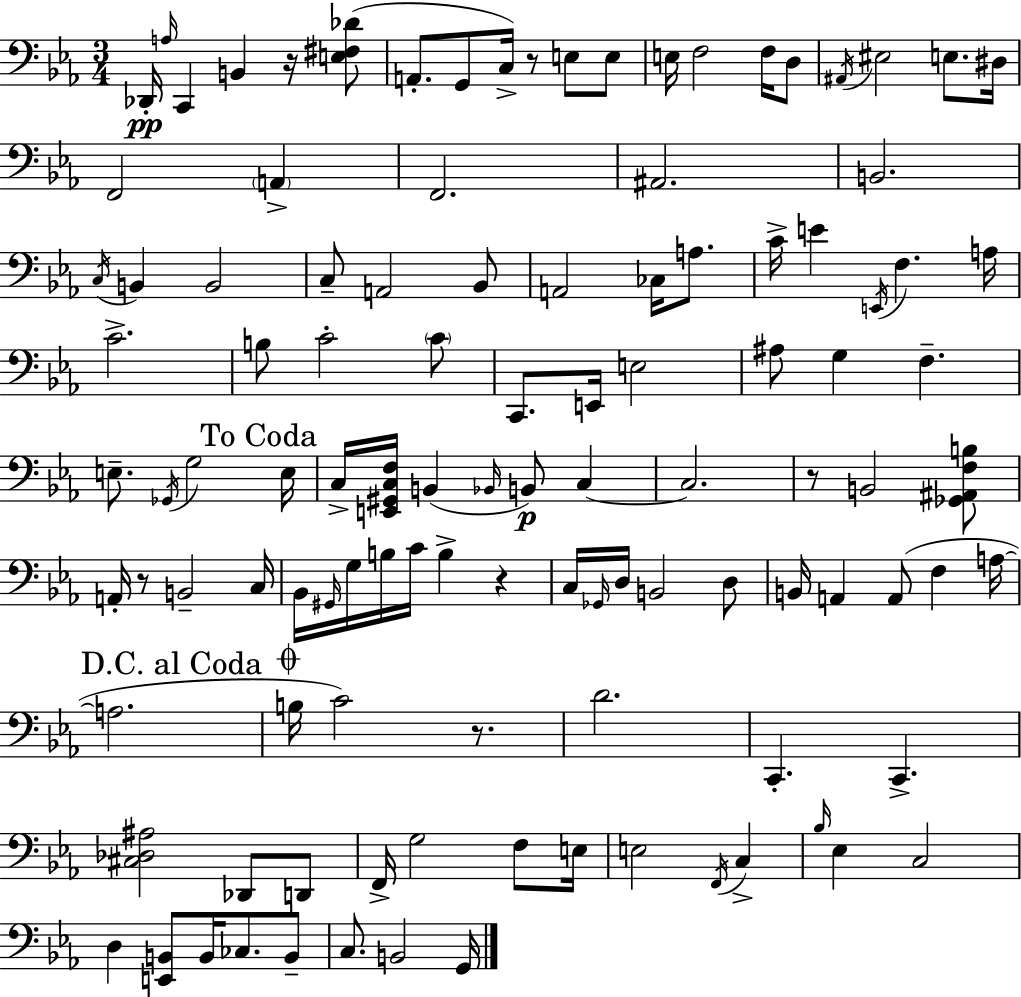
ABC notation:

X:1
T:
M:3/4
L:1/8
K:Eb clef=bass
!pp!._D,,/2 {=A,/2} C,,2 =B,,2 z/2 ([=E,^F,_D] | .=A,,3/2 G,, !accent!C,/2) z =E, =E, | =E,/2 F,4 F,/2 D, | {/^A,,/2} ^E,4 =E,3/2 ^D,/2 |
F,,4 !accent!=A,,2 | F,,6 | ^A,,6 | =B,,6 |
{/C,/2} =B,,2 =B,,4 | !tenuto!C, =A,,4 B,, | =A,,4 _C,/2 =A,3/2 | !accent!C/2 =E2 {/=E,,/2} F,3 =A,/2 |
!accent!C6 | =B, .C4 C | C,,3/2 =E,,/2 =E,4 | ^A, G,2 !tenuto!F,3 |
!tenuto!=E,3/2 {/_G,,/2} =G,4 =E,/2 "^To Coda"| !accent!C,/2 [=E,,^G,,C,F,]/2 (=B,,2 {_B,,/2} !p!=B,,) C,2- | C,6 | z =B,,4 [_G,,^A,,F,=B,] |
.=A,,/2 z !tenuto!=B,,4 C,/2 | B,,/2 {^G,,/2} =G,/2 =B,/2 C/2 !accent!=B,2 z2 | C,/2 {_G,,/2} D,/2 =B,,4 D, | =B,,/2 =A,,2 (=A,, F,2 =A,/2- |
=A,6 "^D.C. al Coda"| !coda!=B,/2 C4) z3/2 | D6 | .C,,3 !accent!C,,3 |
[^C,_D,^A,]4 _D,, =D,, | !accent!F,,/2 G,4 F, =E,/2 | =E,4 {/F,,/2} !accent!C,2 | {B,/2} E,2 C,4 |
D,2 [=E,,=B,,] =B,,/2 _C,3/2 !tenuto!=B,, | C,3/2 =B,,4 G,,/2 |]